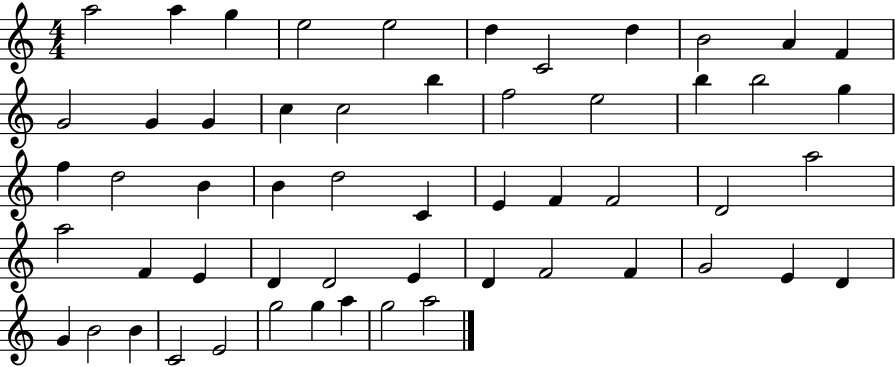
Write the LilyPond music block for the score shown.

{
  \clef treble
  \numericTimeSignature
  \time 4/4
  \key c \major
  a''2 a''4 g''4 | e''2 e''2 | d''4 c'2 d''4 | b'2 a'4 f'4 | \break g'2 g'4 g'4 | c''4 c''2 b''4 | f''2 e''2 | b''4 b''2 g''4 | \break f''4 d''2 b'4 | b'4 d''2 c'4 | e'4 f'4 f'2 | d'2 a''2 | \break a''2 f'4 e'4 | d'4 d'2 e'4 | d'4 f'2 f'4 | g'2 e'4 d'4 | \break g'4 b'2 b'4 | c'2 e'2 | g''2 g''4 a''4 | g''2 a''2 | \break \bar "|."
}